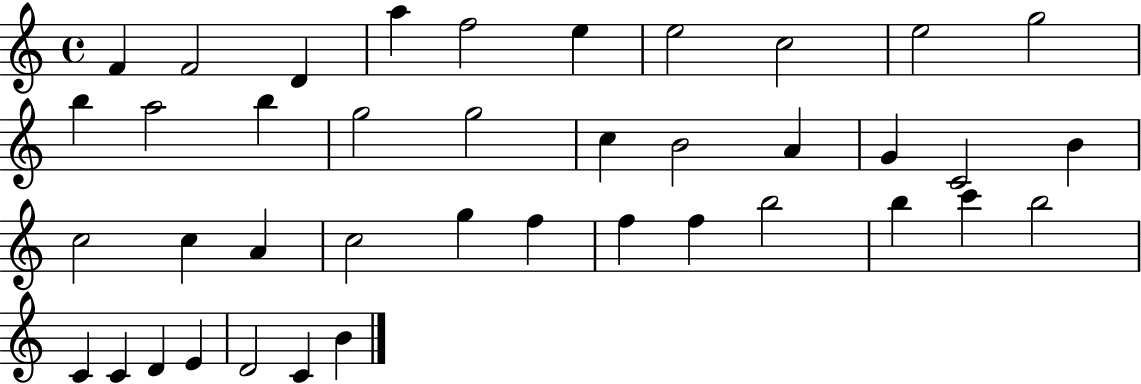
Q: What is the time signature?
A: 4/4